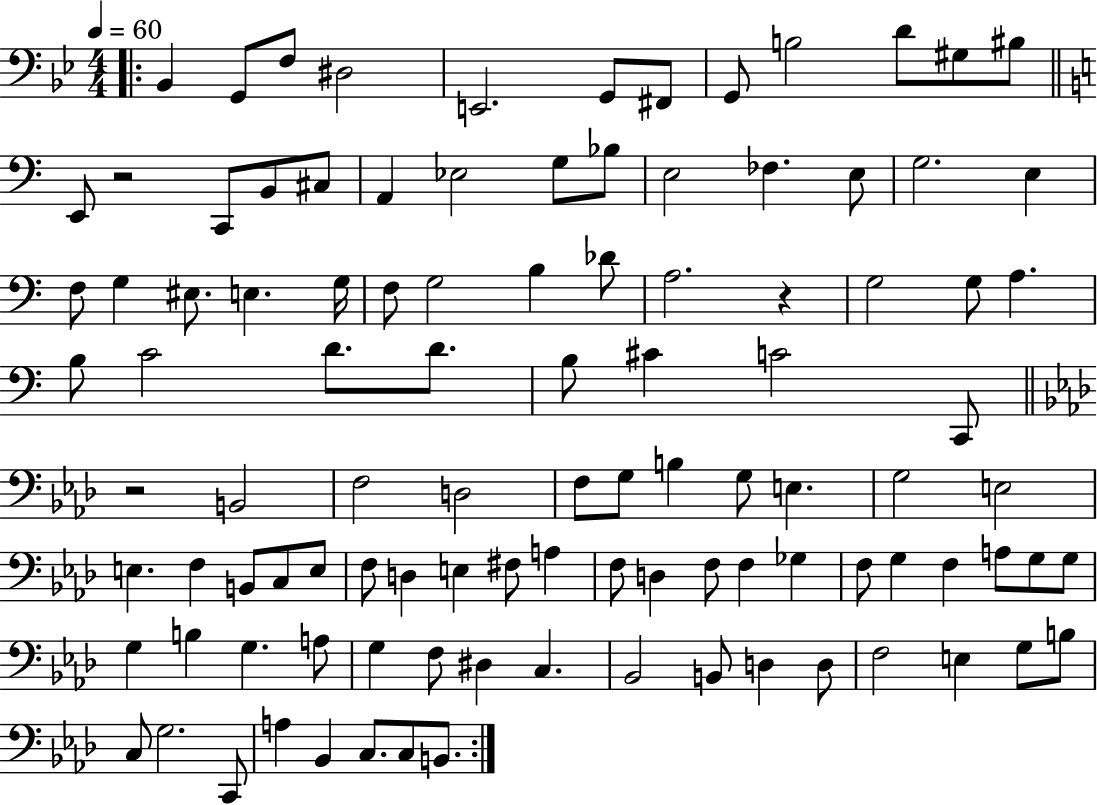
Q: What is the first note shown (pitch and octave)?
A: Bb2